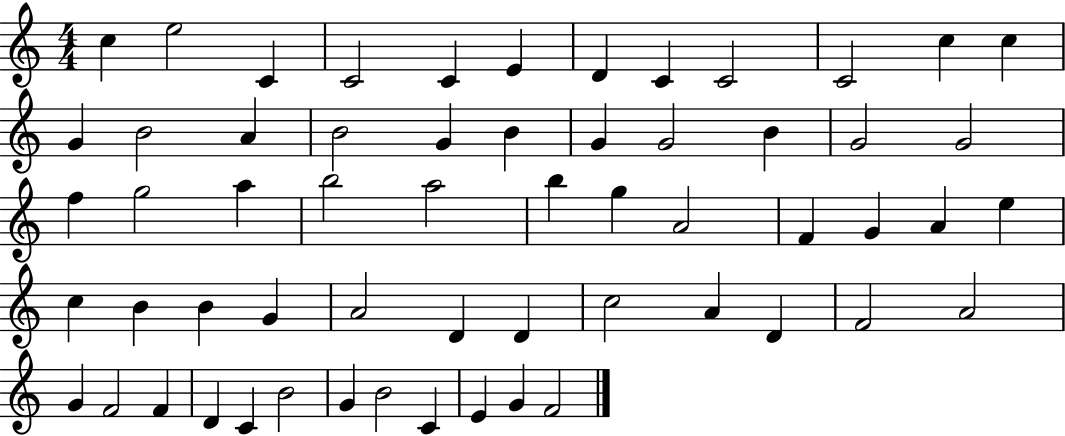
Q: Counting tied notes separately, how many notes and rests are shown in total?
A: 59